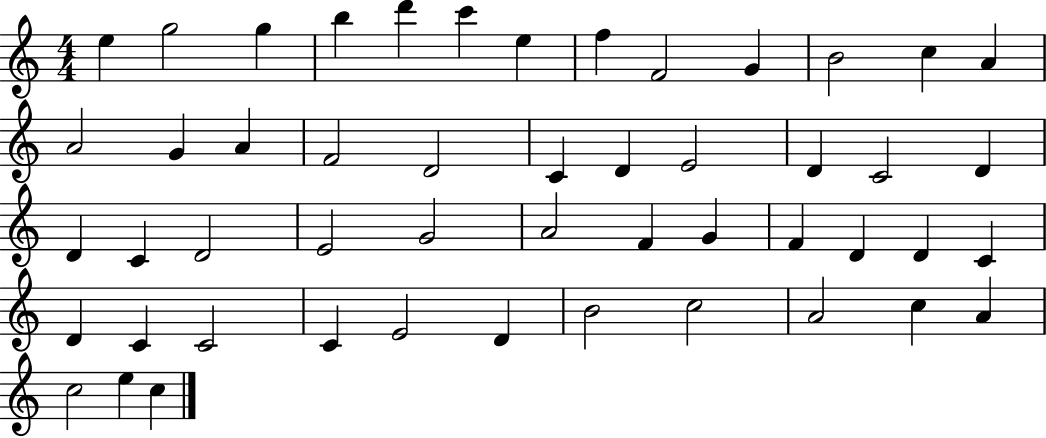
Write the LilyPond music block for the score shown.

{
  \clef treble
  \numericTimeSignature
  \time 4/4
  \key c \major
  e''4 g''2 g''4 | b''4 d'''4 c'''4 e''4 | f''4 f'2 g'4 | b'2 c''4 a'4 | \break a'2 g'4 a'4 | f'2 d'2 | c'4 d'4 e'2 | d'4 c'2 d'4 | \break d'4 c'4 d'2 | e'2 g'2 | a'2 f'4 g'4 | f'4 d'4 d'4 c'4 | \break d'4 c'4 c'2 | c'4 e'2 d'4 | b'2 c''2 | a'2 c''4 a'4 | \break c''2 e''4 c''4 | \bar "|."
}